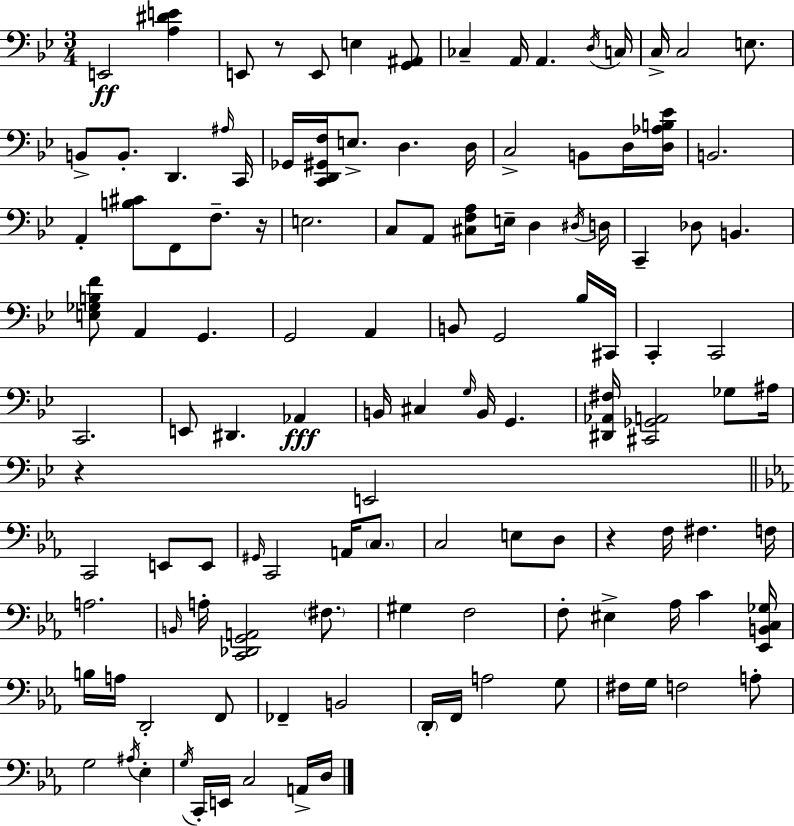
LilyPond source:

{
  \clef bass
  \numericTimeSignature
  \time 3/4
  \key g \minor
  e,2\ff <a dis' e'>4 | e,8 r8 e,8 e4 <g, ais,>8 | ces4-- a,16 a,4. \acciaccatura { d16 } c16 | c16-> c2 e8. | \break b,8-> b,8.-. d,4. \grace { ais16 } c,16 | ges,16 <c, d, gis, f>16 e8.-> d4. d16 | c2-> b,8 d16 <d aes b ees'>16 | b,2. | \break a,4-. <b cis'>8 f,8 f8.-- r16 | e2. | c8 a,8 <cis f a>8 e16-- d4 \acciaccatura { dis16 } d16 | c,4-- des8 b,4. | \break <e ges b f'>8 a,4 g,4. | g,2 a,4 | b,8 g,2 bes16 cis,16 | c,4-. c,2 | \break c,2. | e,8 dis,4. aes,4\fff | b,16 cis4 \grace { g16 } b,16 g,4. | <dis, aes, fis>16 <cis, ges, a,>2 ges8 ais16 | \break r4 e,2 | \bar "||" \break \key ees \major c,2 e,8 e,8 | \grace { gis,16 } c,2 a,16 \parenthesize c8. | c2 e8 d8 | r4 f16 fis4. f16 | \break a2. | \grace { b,16 } a16-. <c, des, g, a,>2 \parenthesize fis8. | gis4 f2 | f8-. eis4-> aes16 c'4 <ees, b, c ges>16 | \break b16 a16 d,2-. f,8 | fes,4-- b,2 | \parenthesize d,16-. f,16 a2 g8 | fis16 g16 f2 a8-. | \break g2 \acciaccatura { ais16 } ees4-. | \acciaccatura { g16 } c,16-. e,16 c2 a,16-> d16 | \bar "|."
}